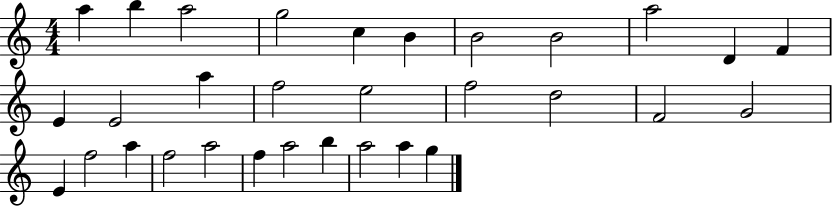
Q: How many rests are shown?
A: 0